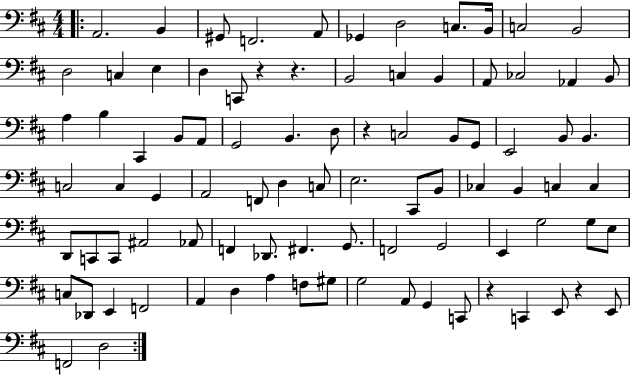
X:1
T:
M:4/4
L:1/8
K:D clef=bass
|: A,,6 B,,2 | ^G,, =F,,6 A,, | _G,,2 D,4 =C,3/2 B,,/2 | =C,4 B,,4 |
D,4 =C,2 E,2 | D,2 =C,, z2 z3 | B,,4 =C,2 B,,2 | A,, _C,4 _A,,2 B,, |
A,2 B,2 C,,2 B,, A,, | G,,4 B,,3 D, | z2 =C,4 B,, G,, | E,,4 B,, B,,3 |
=C,4 =C,2 G,,2 | A,,4 =F,, D,2 =C, | E,6 C,, B,, | _C,2 B,,2 =C,2 =C,2 |
D,, =C,, =C,, ^A,,4 _A,, | =F,,2 _D,,3/2 ^F,,3 G,,3/2 | =F,,4 G,,4 | E,,2 G,4 G, E, |
=C, _D,, E,,2 =F,,4 | A,,2 D,2 A,2 =F, ^G, | G,4 A,, G,,2 =C,, | z2 =C,,2 E,, z2 E,, |
=F,,4 D,4 :|